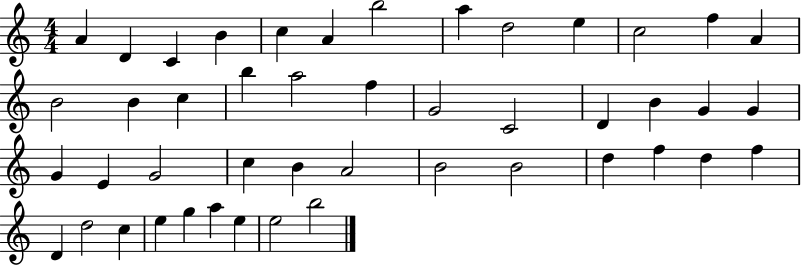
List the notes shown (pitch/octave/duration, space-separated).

A4/q D4/q C4/q B4/q C5/q A4/q B5/h A5/q D5/h E5/q C5/h F5/q A4/q B4/h B4/q C5/q B5/q A5/h F5/q G4/h C4/h D4/q B4/q G4/q G4/q G4/q E4/q G4/h C5/q B4/q A4/h B4/h B4/h D5/q F5/q D5/q F5/q D4/q D5/h C5/q E5/q G5/q A5/q E5/q E5/h B5/h